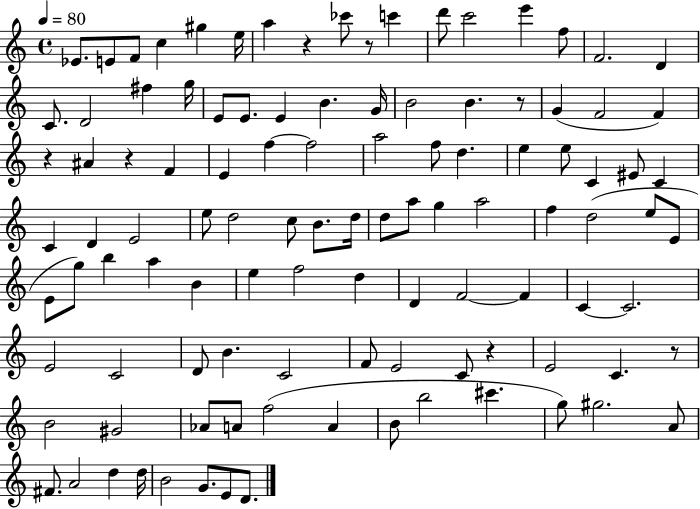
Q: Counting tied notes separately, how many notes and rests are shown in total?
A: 108